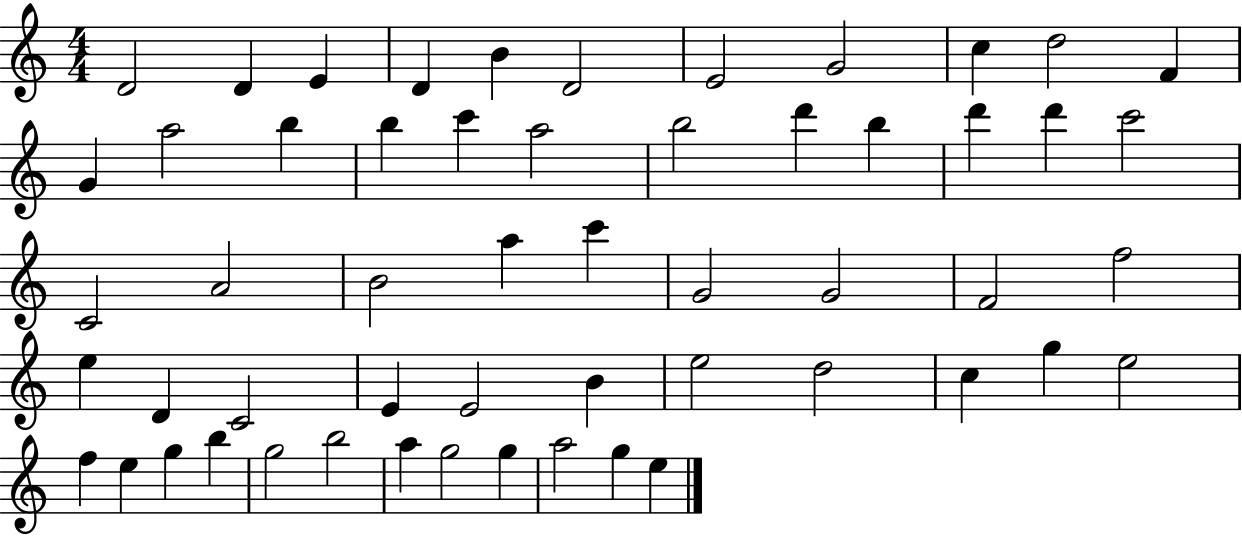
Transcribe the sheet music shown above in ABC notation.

X:1
T:
M:4/4
L:1/8
K:C
D4 D2 E2 | D2 B2 D4 | E4 G4 | c2 d4 F2 |
G2 a4 b2 | b2 c'2 a4 | b4 d'2 b2 | d'2 d'2 c'4 |
C4 A4 | B4 a2 c'2 | G4 G4 | F4 f4 |
e2 D2 C4 | E2 E4 B2 | e4 d4 | c2 g2 e4 |
f2 e2 g2 b2 | g4 b4 | a2 g4 g2 | a4 g2 e2 |]